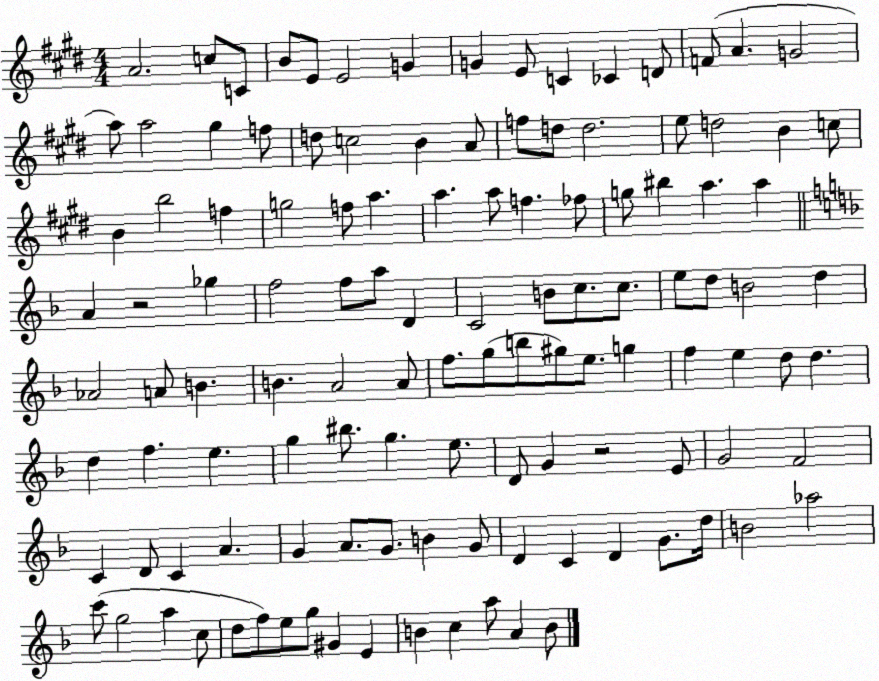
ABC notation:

X:1
T:
M:4/4
L:1/8
K:E
A6 =c =C | B E E4 =G2 | =G2 E =C2 _C2 =D | (=F A3 =G4 |
a) a4 g2 =f | =d =c4 B2 A | =f =d =d6 | e =d4 B2 =c |
B2 b4 =f2 | =g4 =f a3 | a3 a =f3 _f | =g ^b2 a3 a2 ||
K:Dm
A2 z4 _g2 | f4 f a D2 | C4 =B c3/2 c3/2 | e d =B4 d2 |
_A4 =A =B3 | =B3 A4 A | f3/2 (g =b ^g) e3/2 =g2 | f2 e2 d d3 |
d2 f3 e3 | g2 ^b3/2 g3 e3/2 | D G2 z4 E | G4 F4 |
C2 D C2 A3 | G2 A3/2 G3/2 =B2 G | D2 C2 D2 G3/2 d/2 | =B4 _a4 |
(c' g4 a2 c | d f) e g ^G2 E2 | =B2 c2 a A2 =B |]